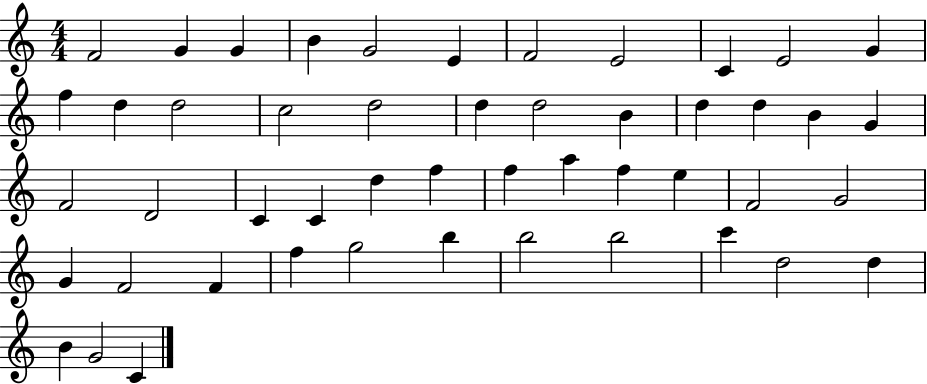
F4/h G4/q G4/q B4/q G4/h E4/q F4/h E4/h C4/q E4/h G4/q F5/q D5/q D5/h C5/h D5/h D5/q D5/h B4/q D5/q D5/q B4/q G4/q F4/h D4/h C4/q C4/q D5/q F5/q F5/q A5/q F5/q E5/q F4/h G4/h G4/q F4/h F4/q F5/q G5/h B5/q B5/h B5/h C6/q D5/h D5/q B4/q G4/h C4/q